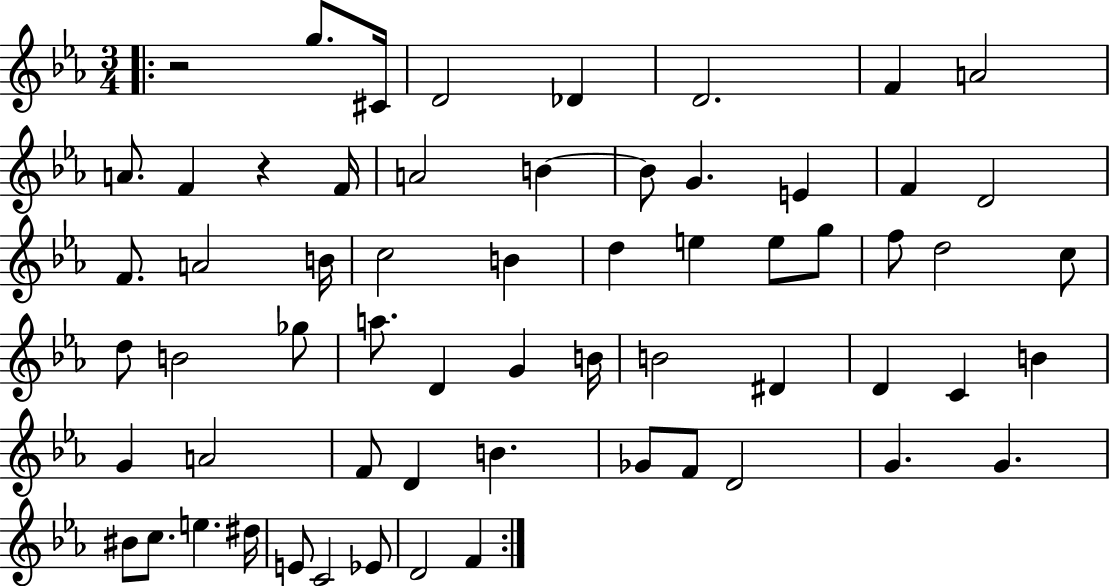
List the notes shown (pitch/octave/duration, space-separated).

R/h G5/e. C#4/s D4/h Db4/q D4/h. F4/q A4/h A4/e. F4/q R/q F4/s A4/h B4/q B4/e G4/q. E4/q F4/q D4/h F4/e. A4/h B4/s C5/h B4/q D5/q E5/q E5/e G5/e F5/e D5/h C5/e D5/e B4/h Gb5/e A5/e. D4/q G4/q B4/s B4/h D#4/q D4/q C4/q B4/q G4/q A4/h F4/e D4/q B4/q. Gb4/e F4/e D4/h G4/q. G4/q. B#4/e C5/e. E5/q. D#5/s E4/e C4/h Eb4/e D4/h F4/q